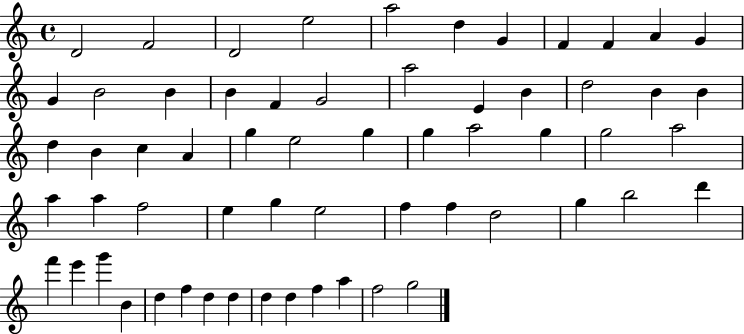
X:1
T:
M:C
L:1/8
K:C
D4 F4 | D4 e4 | a4 d2 G2 | F2 F2 A2 G2 |
G2 B4 B2 | B2 F2 G4 | a4 E2 B2 | d4 B2 B2 |
d2 B2 c2 A2 | g2 e4 g2 | g2 a4 g2 | g4 a4 |
a2 a2 f4 | e2 g2 e4 | f2 f2 d4 | g2 b4 d'2 |
f'2 e'2 g'2 B2 | d2 f2 d2 d2 | d2 d2 f2 a2 | f4 g4 |]